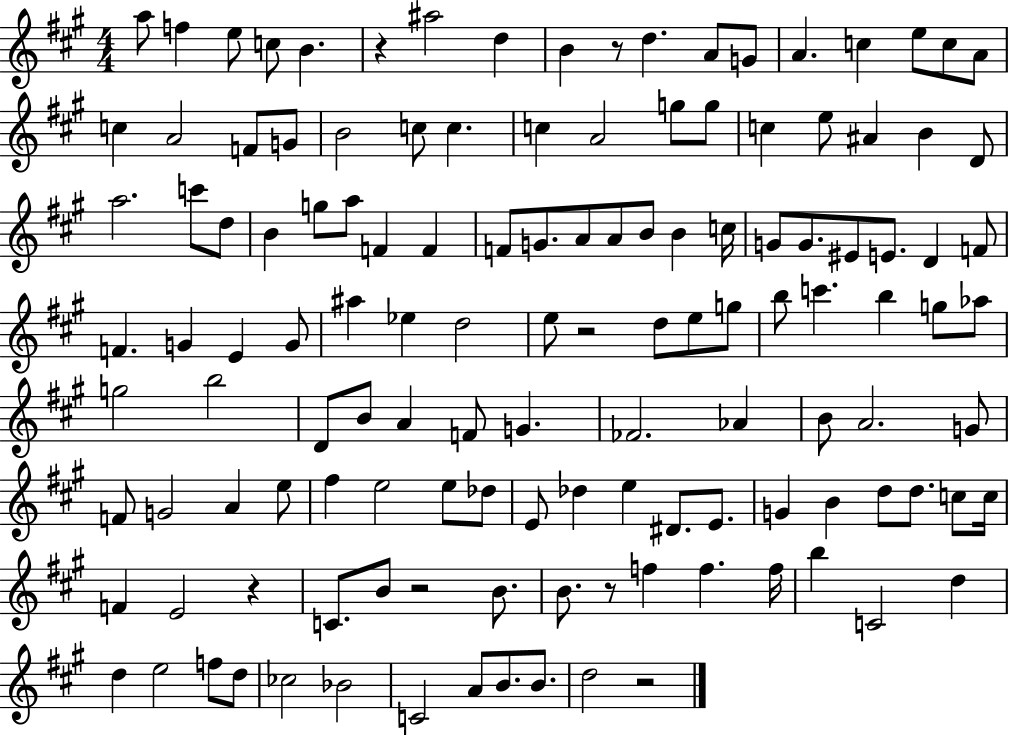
{
  \clef treble
  \numericTimeSignature
  \time 4/4
  \key a \major
  a''8 f''4 e''8 c''8 b'4. | r4 ais''2 d''4 | b'4 r8 d''4. a'8 g'8 | a'4. c''4 e''8 c''8 a'8 | \break c''4 a'2 f'8 g'8 | b'2 c''8 c''4. | c''4 a'2 g''8 g''8 | c''4 e''8 ais'4 b'4 d'8 | \break a''2. c'''8 d''8 | b'4 g''8 a''8 f'4 f'4 | f'8 g'8. a'8 a'8 b'8 b'4 c''16 | g'8 g'8. eis'8 e'8. d'4 f'8 | \break f'4. g'4 e'4 g'8 | ais''4 ees''4 d''2 | e''8 r2 d''8 e''8 g''8 | b''8 c'''4. b''4 g''8 aes''8 | \break g''2 b''2 | d'8 b'8 a'4 f'8 g'4. | fes'2. aes'4 | b'8 a'2. g'8 | \break f'8 g'2 a'4 e''8 | fis''4 e''2 e''8 des''8 | e'8 des''4 e''4 dis'8. e'8. | g'4 b'4 d''8 d''8. c''8 c''16 | \break f'4 e'2 r4 | c'8. b'8 r2 b'8. | b'8. r8 f''4 f''4. f''16 | b''4 c'2 d''4 | \break d''4 e''2 f''8 d''8 | ces''2 bes'2 | c'2 a'8 b'8. b'8. | d''2 r2 | \break \bar "|."
}